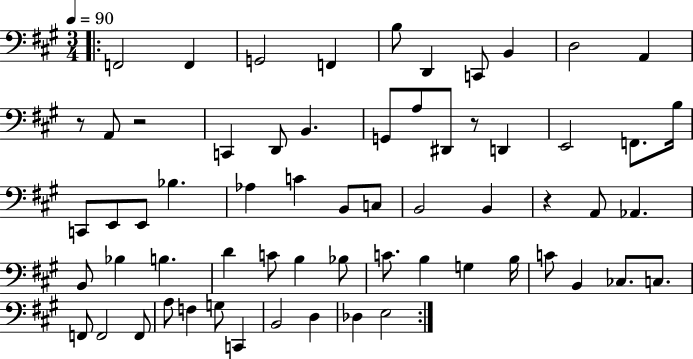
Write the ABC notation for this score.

X:1
T:
M:3/4
L:1/8
Q:1/4=90
K:A clef=bass
|: =F,,4 =F,,2 | =G,,4 =F,,2 | B, D,,2 =C,, B,,2 | D,4 A,,2 |
z A,, z4 | =C,,2 D,, B,,3 | =G,, A, ^D,, z =D,,2 | E,,4 =F,,3/2 B,/2 |
=C,, E,, E,, _B,3 | _A,2 =C2 B,, =C, | B,,4 B,,2 | z2 A,, _A,,3 |
B,, _B,2 =B,3 | D2 =C B,2 _B, | =C3/2 B,2 =G,2 B,/2 | =C B,,2 _C,3/2 =C,3/2 |
=F,, =F,,4 =F,, | A, =F,2 =G, =C,,2 | B,,4 D,2 | _D,2 E,4 :|